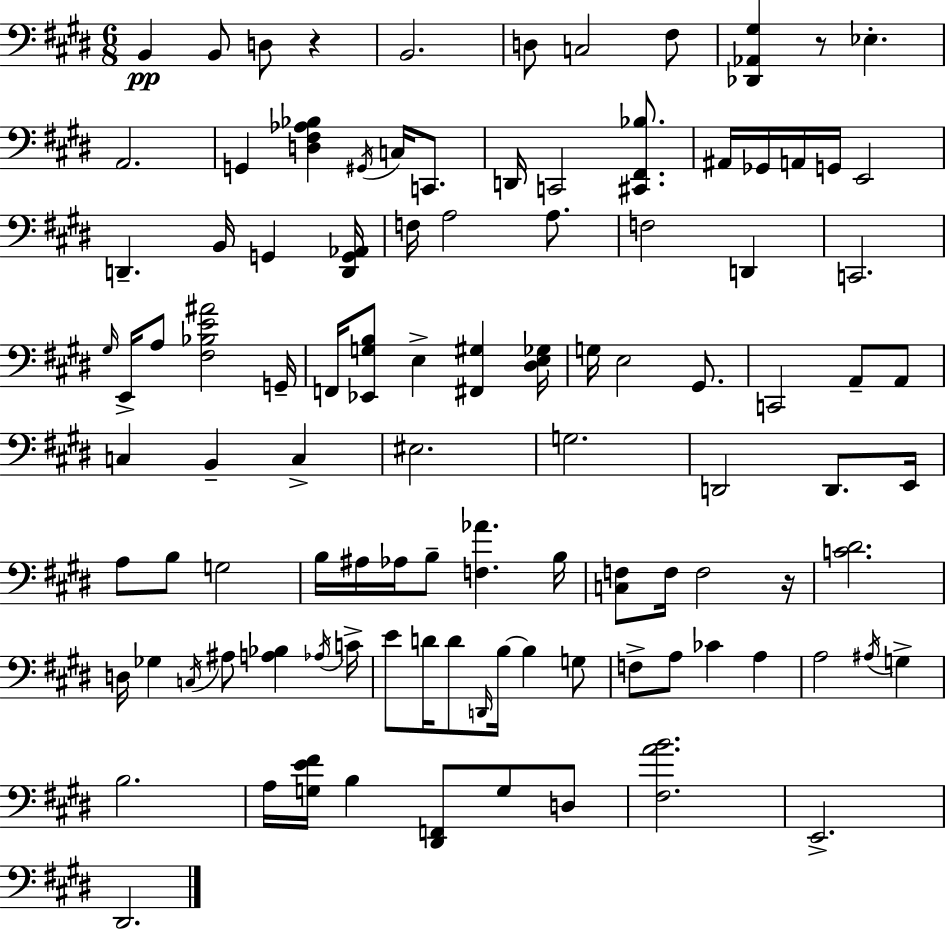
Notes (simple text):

B2/q B2/e D3/e R/q B2/h. D3/e C3/h F#3/e [Db2,Ab2,G#3]/q R/e Eb3/q. A2/h. G2/q [D3,F#3,Ab3,Bb3]/q {G#2/s} C3/s C2/e. D2/s C2/h [C#2,F#2,Bb3]/e. A#2/s Gb2/s A2/s G2/s E2/h D2/q. B2/s G2/q [D2,G2,Ab2]/s F3/s A3/h A3/e. F3/h D2/q C2/h. {G#3/s} E2/s A3/e [F#3,Bb3,E4,A#4]/h G2/s F2/s [Eb2,G3,B3]/e E3/q [F#2,G#3]/q [D#3,E3,Gb3]/s G3/s E3/h G#2/e. C2/h A2/e A2/e C3/q B2/q C3/q E#3/h. G3/h. D2/h D2/e. E2/s A3/e B3/e G3/h B3/s A#3/s Ab3/s B3/e [F3,Ab4]/q. B3/s [C3,F3]/e F3/s F3/h R/s [C4,D#4]/h. D3/s Gb3/q {C3/s} A#3/e [A3,Bb3]/q {Ab3/s} C4/s E4/e D4/s D4/e {D2/s} B3/s B3/q G3/e F3/e A3/e Cb4/q A3/q A3/h {A#3/s} G3/q B3/h. A3/s [G3,E4,F#4]/s B3/q [D#2,F2]/e G3/e D3/e [F#3,A4,B4]/h. E2/h. D#2/h.